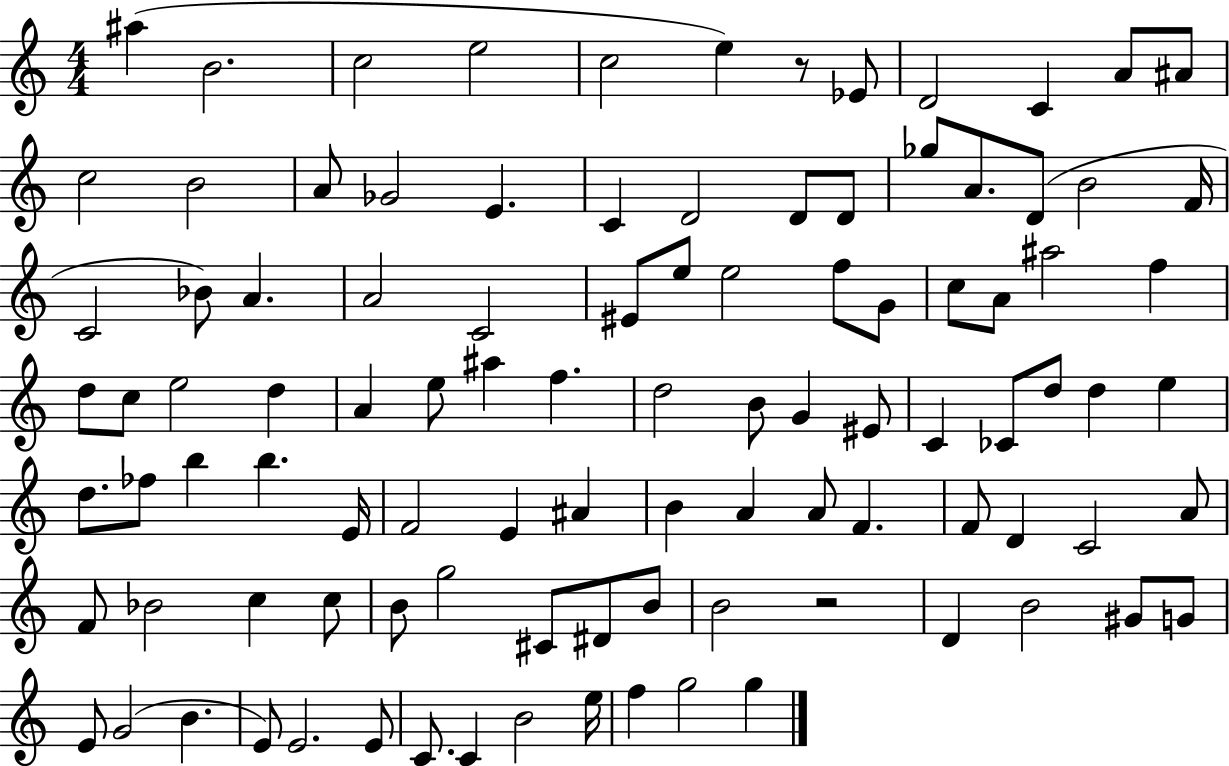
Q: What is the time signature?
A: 4/4